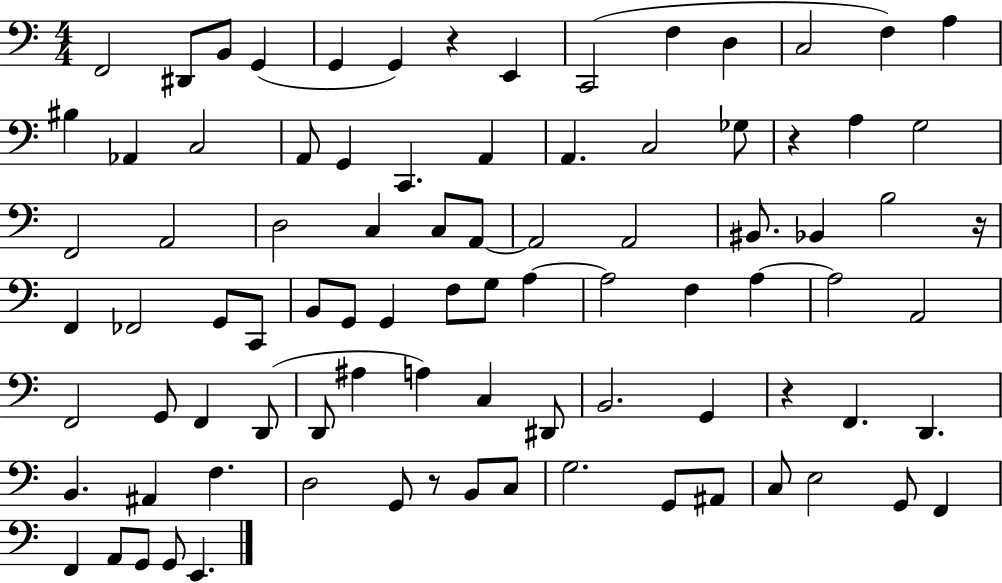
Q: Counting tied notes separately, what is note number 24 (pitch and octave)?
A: A3